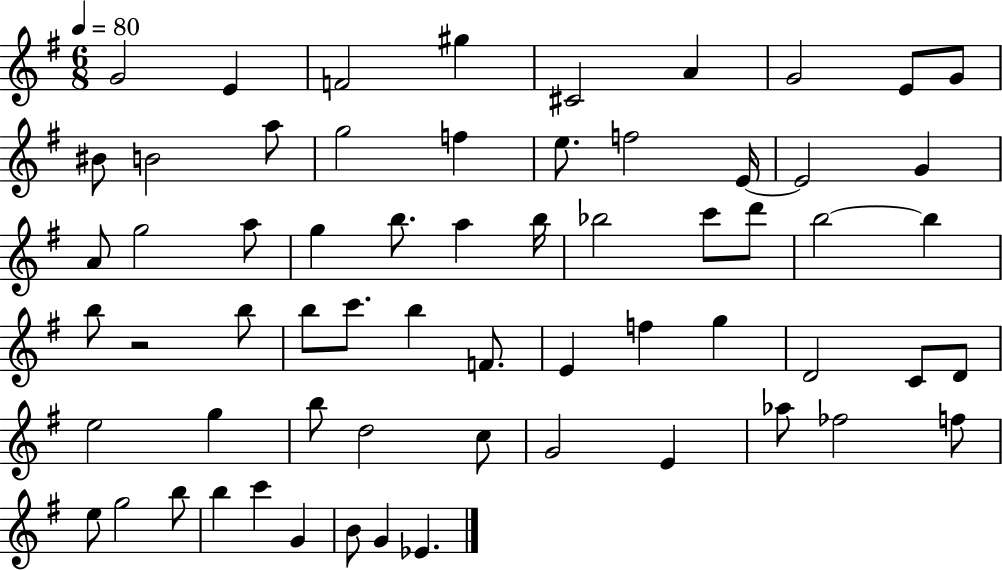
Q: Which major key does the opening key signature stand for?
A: G major